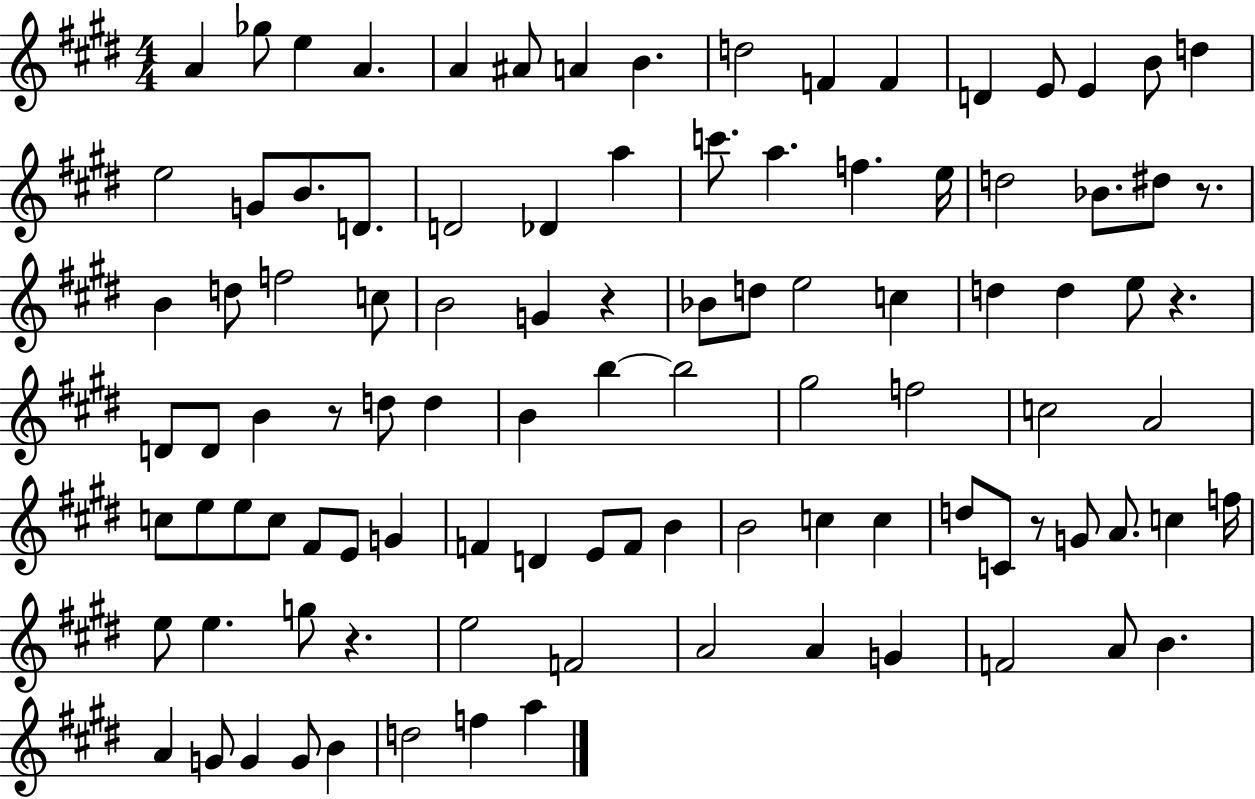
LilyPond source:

{
  \clef treble
  \numericTimeSignature
  \time 4/4
  \key e \major
  a'4 ges''8 e''4 a'4. | a'4 ais'8 a'4 b'4. | d''2 f'4 f'4 | d'4 e'8 e'4 b'8 d''4 | \break e''2 g'8 b'8. d'8. | d'2 des'4 a''4 | c'''8. a''4. f''4. e''16 | d''2 bes'8. dis''8 r8. | \break b'4 d''8 f''2 c''8 | b'2 g'4 r4 | bes'8 d''8 e''2 c''4 | d''4 d''4 e''8 r4. | \break d'8 d'8 b'4 r8 d''8 d''4 | b'4 b''4~ b''2 | gis''2 f''2 | c''2 a'2 | \break c''8 e''8 e''8 c''8 fis'8 e'8 g'4 | f'4 d'4 e'8 f'8 b'4 | b'2 c''4 c''4 | d''8 c'8 r8 g'8 a'8. c''4 f''16 | \break e''8 e''4. g''8 r4. | e''2 f'2 | a'2 a'4 g'4 | f'2 a'8 b'4. | \break a'4 g'8 g'4 g'8 b'4 | d''2 f''4 a''4 | \bar "|."
}